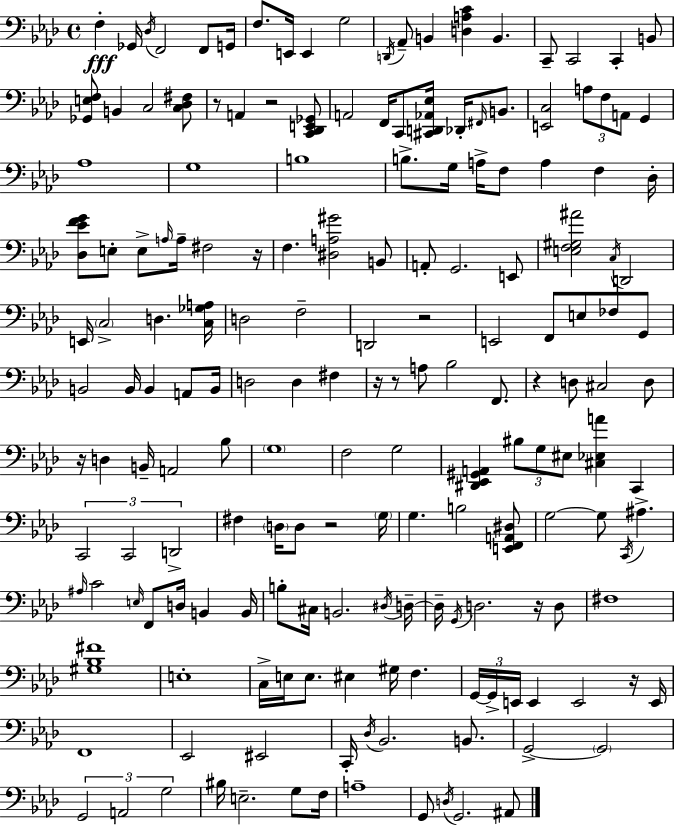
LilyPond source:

{
  \clef bass
  \time 4/4
  \defaultTimeSignature
  \key f \minor
  f4-.\fff ges,16 \acciaccatura { des16 } f,2 f,8 g,16 | f8. e,16 e,4 g2 | \acciaccatura { d,16 } aes,8-- b,4 <d a c'>4 b,4. | c,8-- c,2 c,4-. b,8 | \break <ges, e f>8 b,4 c2 <c des fis>8 | r8 a,4 r2 <c, des, e, ges,>8 | a,2 f,16 c,8 <cis, d, aes, ees>16 des,16-. \grace { fis,16 } b,8. | <e, c>2 \tuplet 3/2 { a8 f8 a,8 } g,4 | \break aes1 | g1 | b1 | b8.-> g16 a16-> f8 a4 f4 des16-. | \break <des ees' f' g'>8 e8-. e8-> \grace { a16 } a16-- fis2 r16 | f4. <dis a gis'>2 b,8 | a,8-. g,2. e,8 | <e f gis ais'>2 \acciaccatura { c16 } d,2 | \break e,16 \parenthesize c2-> d4. <c ges a>16 | d2 f2-- | d,2 r2 | e,2 f,8 e8 fes8 g,8 | \break b,2 b,16 b,4 a,8 b,16 | d2 d4 fis4 | r16 r8 a8 bes2 f,8. | r4 d8 cis2 d8 | \break r16 d4 b,16-- a,2 bes8 | \parenthesize g1 | f2 g2 | <dis, ees, gis, a,>4 \tuplet 3/2 { bis8 g8 eis8 } <cis ees a'>4 c,4 | \break \tuplet 3/2 { c,2 c,2 d,2-> } | fis4 \parenthesize d16 d8 r2 \parenthesize g16 | g4. b2 <e, f, a, dis>8 | g2~ g8 \acciaccatura { c,16 } ais4.-> | \break \grace { ais16 } c'2 \grace { e16 } f,8 d16 b,4 b,16 | b8-. cis16 b,2. \acciaccatura { dis16 } d16--~ | d16-- \acciaccatura { g,16 } d2. r16 d8 | fis1 | \break <gis bes fis'>1 | e1-. | c16-> e16 e8. eis4 gis16 f4. | \tuplet 3/2 { g,16~ g,16-> e,16 } e,4 e,2 r16 e,16 | \break f,1 | ees,2 eis,2 | c,16-. \acciaccatura { des16 } bes,2. b,8. | g,2->~ \parenthesize g,2 | \break \tuplet 3/2 { g,2 a,2 g2 } | bis16 e2.-- g8 f16 | a1-- | g,8 \acciaccatura { d16 } g,2. ais,8 | \break \bar "|."
}